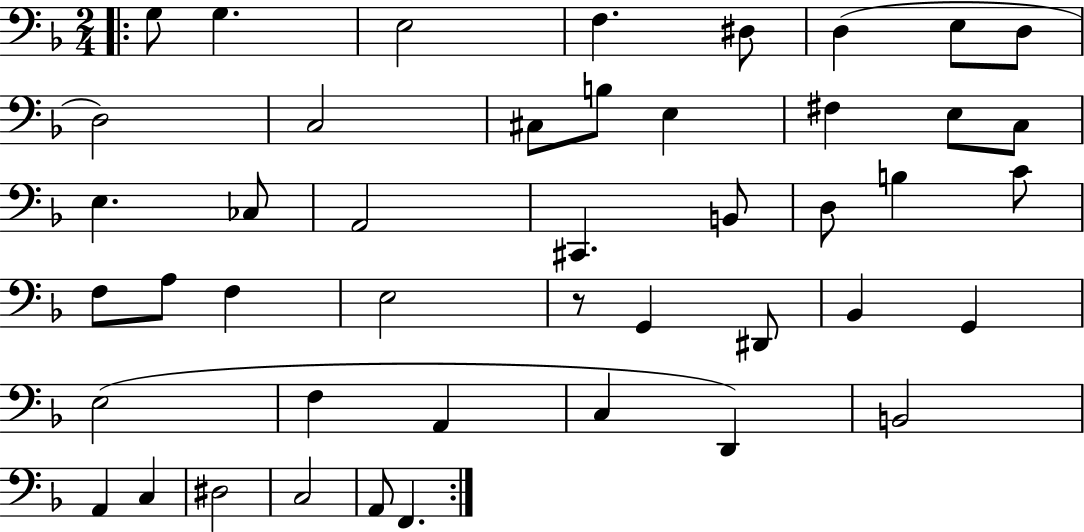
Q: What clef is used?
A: bass